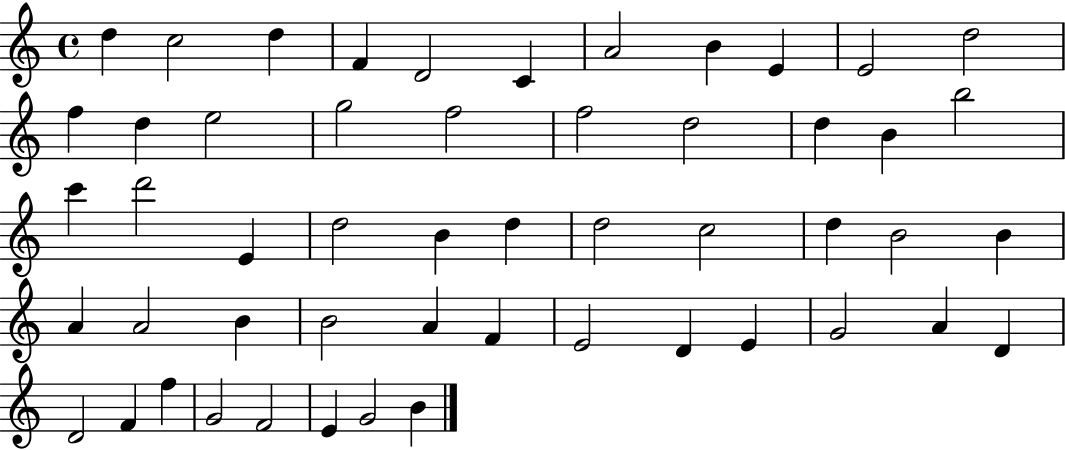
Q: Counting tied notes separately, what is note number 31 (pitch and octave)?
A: B4